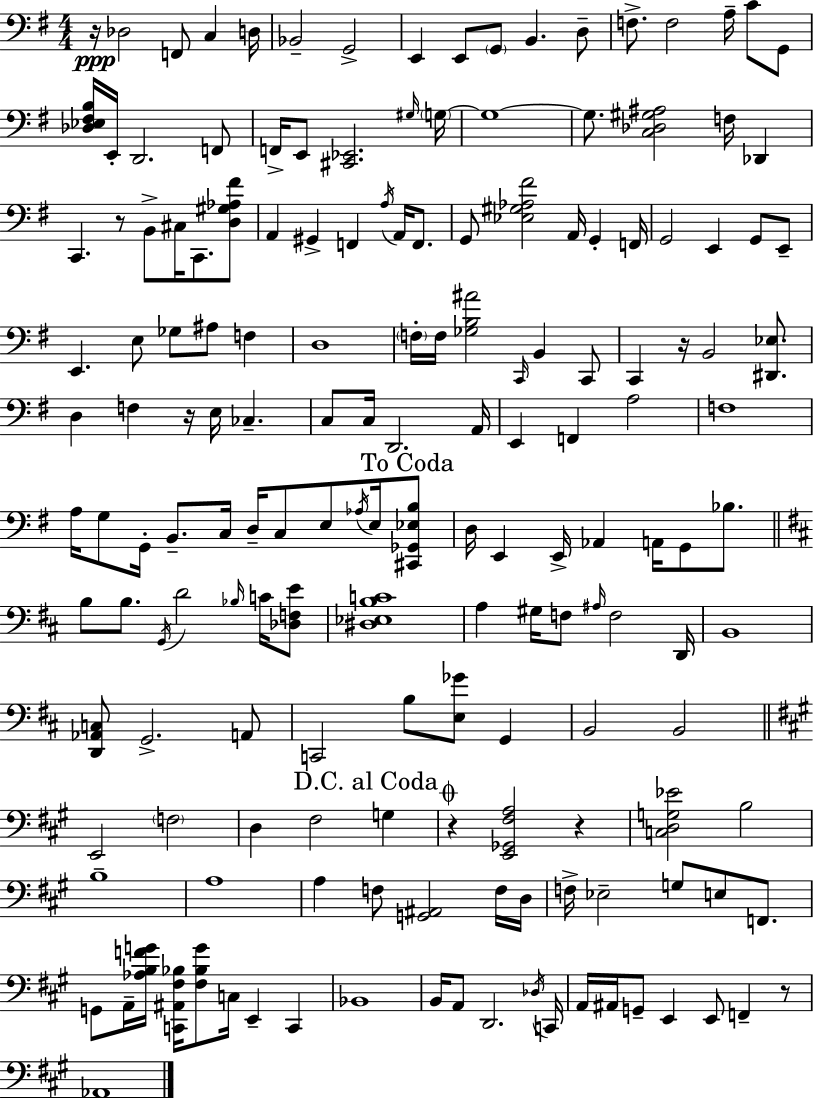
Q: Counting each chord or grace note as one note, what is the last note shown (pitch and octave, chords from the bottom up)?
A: Ab2